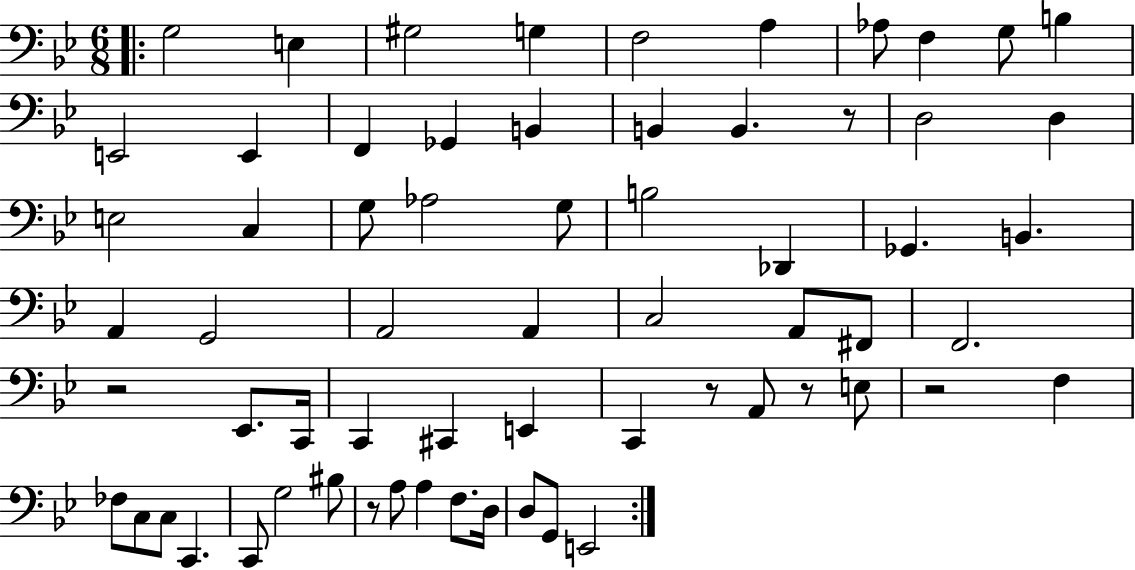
X:1
T:
M:6/8
L:1/8
K:Bb clef=bass
|: G,4 =E,2 | ^G,4 =G,2 | F,4 A,2 | _A, F,2 G, =B,2 |
=E,,4 =E,,2 | F,,2 _G,,2 =B,,2 | =B,,2 =B,,3 z | D,4 D,2 |
=E,4 C,2 | G, _A,4 G, | =B,4 _D,,2 | _G,,3 =B,,3 |
A,,2 G,,4 | A,,4 A,,2 | C,4 A,, ^F,, | F,,6 |
z4 E,,3/2 C,,/2 | C,,2 ^C,,2 =E,,2 | C,,2 z A,, z =E, | z4 F,2 |
_F, C, C, C,,3 | C,, G,4 ^B, | z A, A,2 F,3/2 D,/2 | D, G,, =E,,4 :|